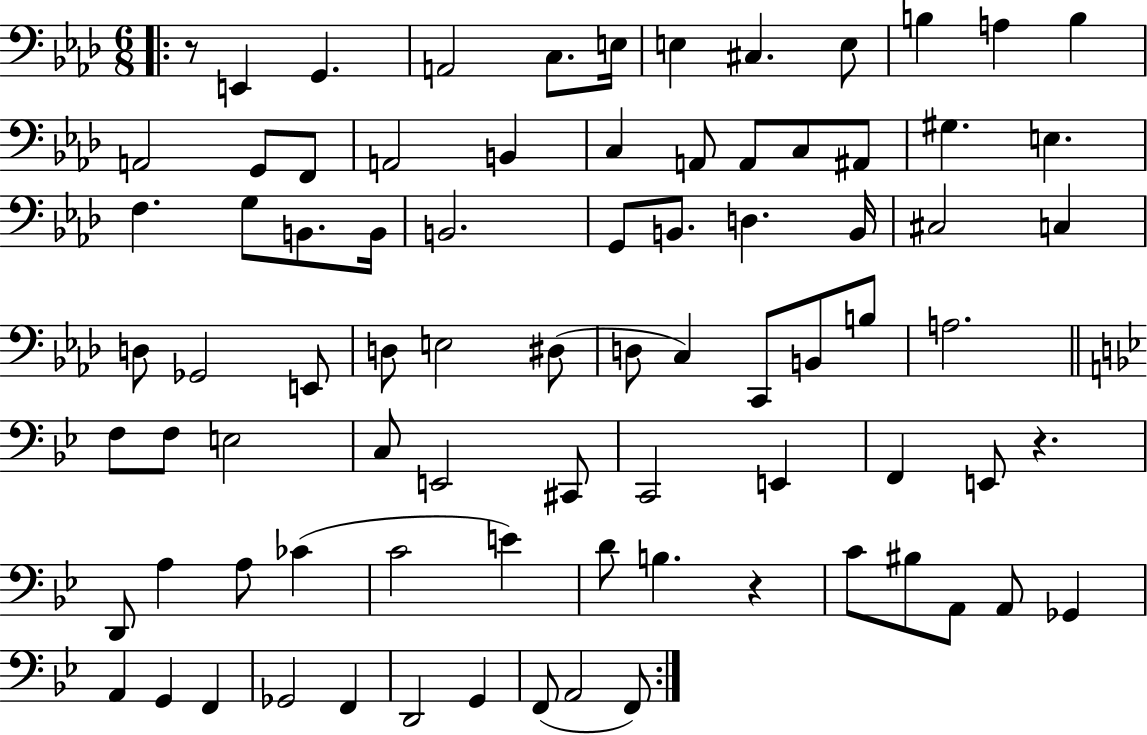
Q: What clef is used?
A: bass